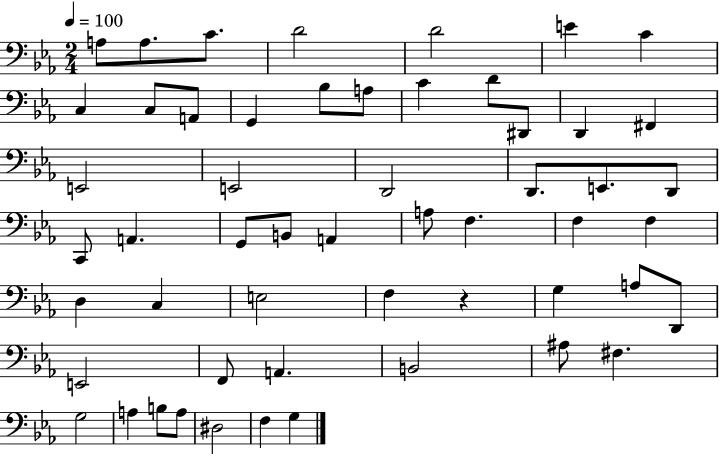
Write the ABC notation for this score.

X:1
T:
M:2/4
L:1/8
Q:1/4=100
K:Eb clef=bass
=A, =A,3/2 C3/2 | D4 | D4 | =E2 C2 |
C,2 C, =A,, | G,,2 B, =A, | C2 D ^D,, | D,,2 ^F,,2 |
=E,,4 | =E,,4 | D,,4 | D,,3/2 =E,,3/2 D,, |
C,, =A,,3 | G,, =B,, =A,,2 | =A, F,3 | F,2 F,2 |
D,2 C,2 | =E,4 | F,2 z2 | G,2 =A, D,, |
=E,,4 | F,, =A,,3 | =B,,4 | ^A, ^F,3 |
G,4 | =A,2 =B, =A, | ^D,4 | F,2 G,2 |]